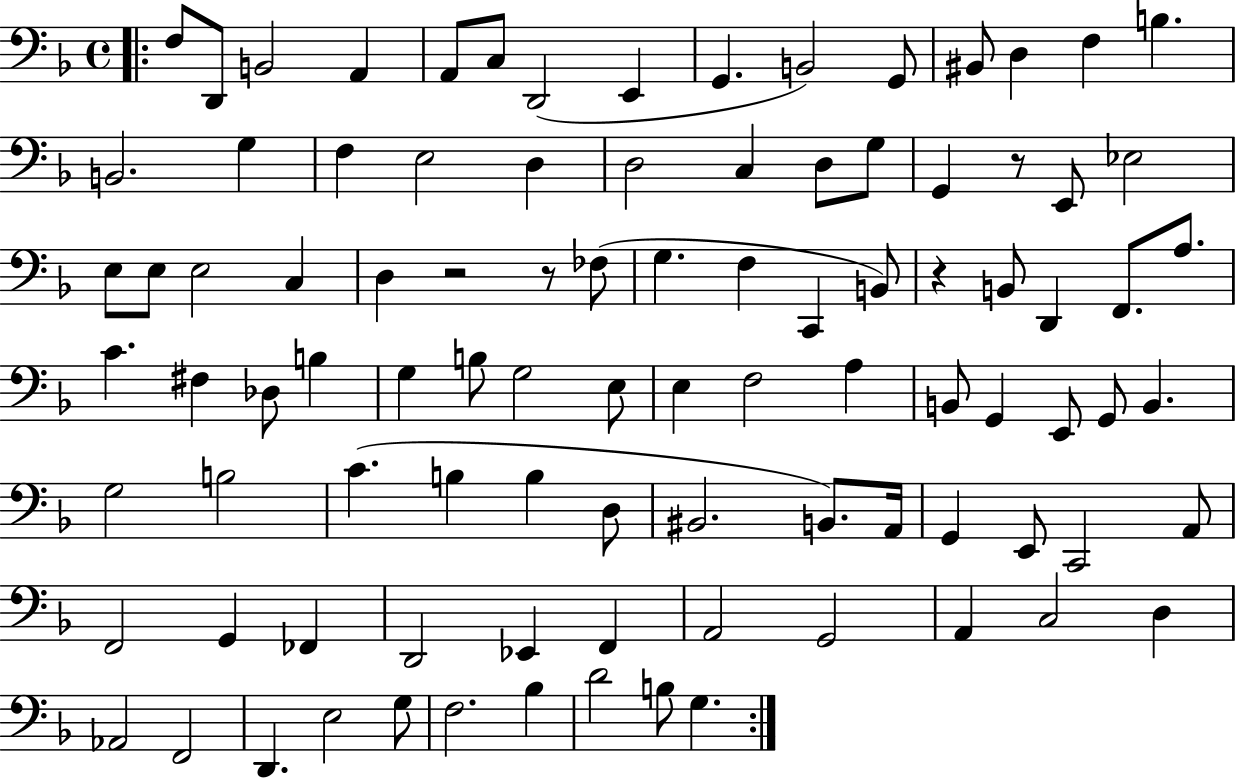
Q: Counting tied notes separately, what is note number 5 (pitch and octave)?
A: A2